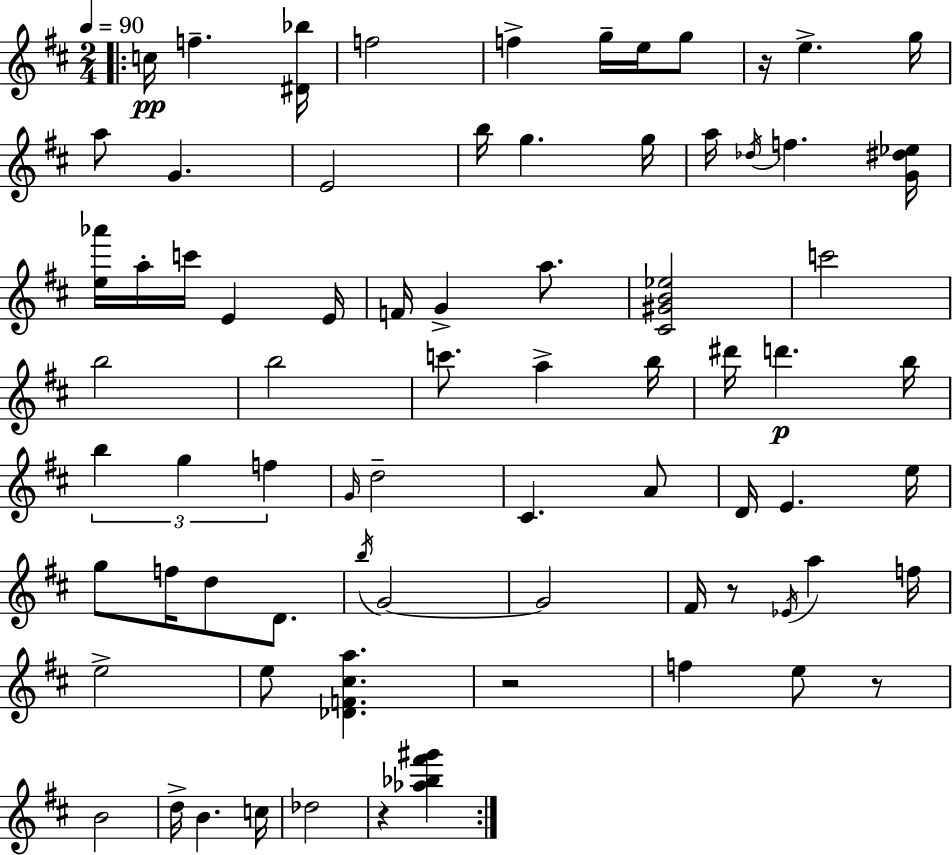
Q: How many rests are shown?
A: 5